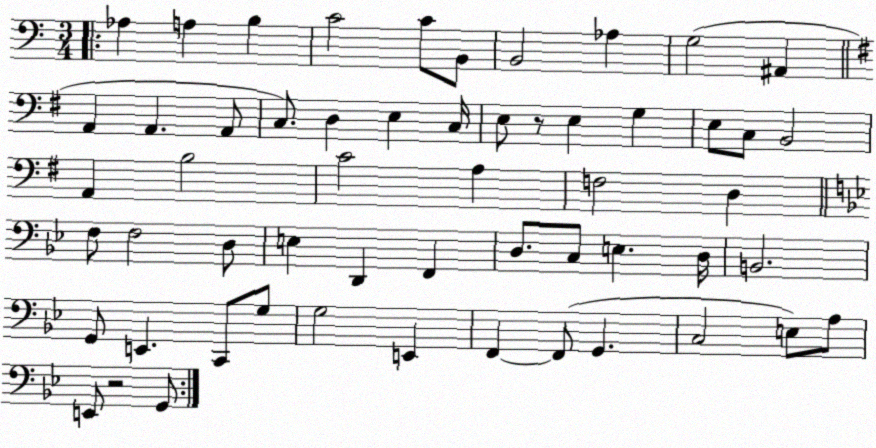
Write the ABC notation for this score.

X:1
T:
M:3/4
L:1/8
K:C clef=bass
|: _A,2 =A,2 B,2 | C4 C B,, | B,,4 _A,2 | (G,4 ^A,,2 ||
K:Em clef=bass
A,,2 A,,3 A,, | C,3/2) D,2 E,2 C,/2 | E, z E,2 G,2 | E, C, B,,4 |
A,,2 B,4 | C4 A,2 | =F,4 D,2 ||
K:Gm clef=bass
F, F,4 D, | =E,2 D,,2 F,,2 | D,3/2 C, =E,3 D,/2 | =B,,6 |
G,, =E,,3 C,, G, | G,4 =E,,2 | F,,2- (F,, G,,3 | C,4 =E,) A, |
=E,, z4 G,, :|